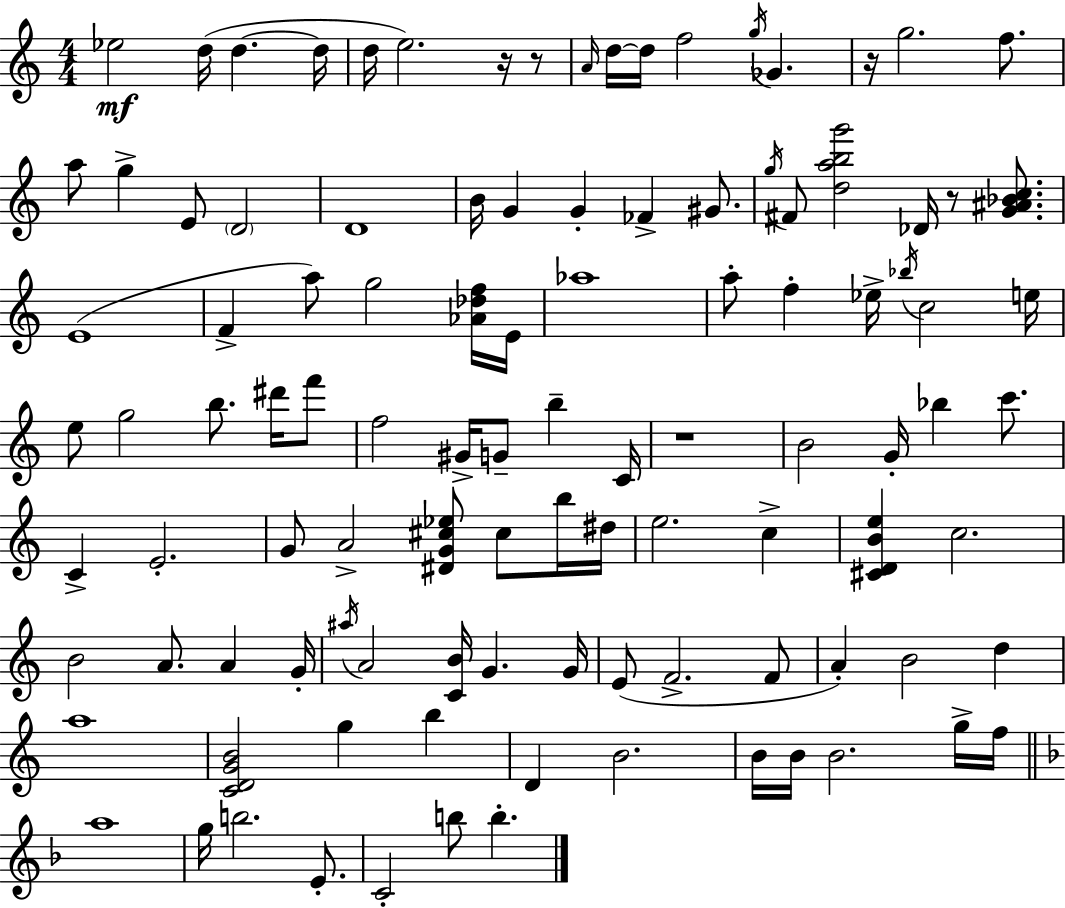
Eb5/h D5/s D5/q. D5/s D5/s E5/h. R/s R/e {A4/s} D5/s D5/s F5/h {G5/s} Gb4/q. R/s G5/h. F5/e. A5/e G5/q E4/e D4/h D4/w B4/s G4/q G4/q Fb4/q G#4/e. {G5/s} F#4/e [D5,A5,B5,G6]/h Db4/s R/e [G4,A#4,Bb4,C5]/e. E4/w F4/q A5/e G5/h [Ab4,Db5,F5]/s E4/s Ab5/w A5/e F5/q Eb5/s {Bb5/s} C5/h E5/s E5/e G5/h B5/e. D#6/s F6/e F5/h G#4/s G4/e B5/q C4/s R/w B4/h G4/s Bb5/q C6/e. C4/q E4/h. G4/e A4/h [D#4,G4,C#5,Eb5]/e C#5/e B5/s D#5/s E5/h. C5/q [C#4,D4,B4,E5]/q C5/h. B4/h A4/e. A4/q G4/s {A#5/s} A4/h [C4,B4]/s G4/q. G4/s E4/e F4/h. F4/e A4/q B4/h D5/q A5/w [C4,D4,G4,B4]/h G5/q B5/q D4/q B4/h. B4/s B4/s B4/h. G5/s F5/s A5/w G5/s B5/h. E4/e. C4/h B5/e B5/q.